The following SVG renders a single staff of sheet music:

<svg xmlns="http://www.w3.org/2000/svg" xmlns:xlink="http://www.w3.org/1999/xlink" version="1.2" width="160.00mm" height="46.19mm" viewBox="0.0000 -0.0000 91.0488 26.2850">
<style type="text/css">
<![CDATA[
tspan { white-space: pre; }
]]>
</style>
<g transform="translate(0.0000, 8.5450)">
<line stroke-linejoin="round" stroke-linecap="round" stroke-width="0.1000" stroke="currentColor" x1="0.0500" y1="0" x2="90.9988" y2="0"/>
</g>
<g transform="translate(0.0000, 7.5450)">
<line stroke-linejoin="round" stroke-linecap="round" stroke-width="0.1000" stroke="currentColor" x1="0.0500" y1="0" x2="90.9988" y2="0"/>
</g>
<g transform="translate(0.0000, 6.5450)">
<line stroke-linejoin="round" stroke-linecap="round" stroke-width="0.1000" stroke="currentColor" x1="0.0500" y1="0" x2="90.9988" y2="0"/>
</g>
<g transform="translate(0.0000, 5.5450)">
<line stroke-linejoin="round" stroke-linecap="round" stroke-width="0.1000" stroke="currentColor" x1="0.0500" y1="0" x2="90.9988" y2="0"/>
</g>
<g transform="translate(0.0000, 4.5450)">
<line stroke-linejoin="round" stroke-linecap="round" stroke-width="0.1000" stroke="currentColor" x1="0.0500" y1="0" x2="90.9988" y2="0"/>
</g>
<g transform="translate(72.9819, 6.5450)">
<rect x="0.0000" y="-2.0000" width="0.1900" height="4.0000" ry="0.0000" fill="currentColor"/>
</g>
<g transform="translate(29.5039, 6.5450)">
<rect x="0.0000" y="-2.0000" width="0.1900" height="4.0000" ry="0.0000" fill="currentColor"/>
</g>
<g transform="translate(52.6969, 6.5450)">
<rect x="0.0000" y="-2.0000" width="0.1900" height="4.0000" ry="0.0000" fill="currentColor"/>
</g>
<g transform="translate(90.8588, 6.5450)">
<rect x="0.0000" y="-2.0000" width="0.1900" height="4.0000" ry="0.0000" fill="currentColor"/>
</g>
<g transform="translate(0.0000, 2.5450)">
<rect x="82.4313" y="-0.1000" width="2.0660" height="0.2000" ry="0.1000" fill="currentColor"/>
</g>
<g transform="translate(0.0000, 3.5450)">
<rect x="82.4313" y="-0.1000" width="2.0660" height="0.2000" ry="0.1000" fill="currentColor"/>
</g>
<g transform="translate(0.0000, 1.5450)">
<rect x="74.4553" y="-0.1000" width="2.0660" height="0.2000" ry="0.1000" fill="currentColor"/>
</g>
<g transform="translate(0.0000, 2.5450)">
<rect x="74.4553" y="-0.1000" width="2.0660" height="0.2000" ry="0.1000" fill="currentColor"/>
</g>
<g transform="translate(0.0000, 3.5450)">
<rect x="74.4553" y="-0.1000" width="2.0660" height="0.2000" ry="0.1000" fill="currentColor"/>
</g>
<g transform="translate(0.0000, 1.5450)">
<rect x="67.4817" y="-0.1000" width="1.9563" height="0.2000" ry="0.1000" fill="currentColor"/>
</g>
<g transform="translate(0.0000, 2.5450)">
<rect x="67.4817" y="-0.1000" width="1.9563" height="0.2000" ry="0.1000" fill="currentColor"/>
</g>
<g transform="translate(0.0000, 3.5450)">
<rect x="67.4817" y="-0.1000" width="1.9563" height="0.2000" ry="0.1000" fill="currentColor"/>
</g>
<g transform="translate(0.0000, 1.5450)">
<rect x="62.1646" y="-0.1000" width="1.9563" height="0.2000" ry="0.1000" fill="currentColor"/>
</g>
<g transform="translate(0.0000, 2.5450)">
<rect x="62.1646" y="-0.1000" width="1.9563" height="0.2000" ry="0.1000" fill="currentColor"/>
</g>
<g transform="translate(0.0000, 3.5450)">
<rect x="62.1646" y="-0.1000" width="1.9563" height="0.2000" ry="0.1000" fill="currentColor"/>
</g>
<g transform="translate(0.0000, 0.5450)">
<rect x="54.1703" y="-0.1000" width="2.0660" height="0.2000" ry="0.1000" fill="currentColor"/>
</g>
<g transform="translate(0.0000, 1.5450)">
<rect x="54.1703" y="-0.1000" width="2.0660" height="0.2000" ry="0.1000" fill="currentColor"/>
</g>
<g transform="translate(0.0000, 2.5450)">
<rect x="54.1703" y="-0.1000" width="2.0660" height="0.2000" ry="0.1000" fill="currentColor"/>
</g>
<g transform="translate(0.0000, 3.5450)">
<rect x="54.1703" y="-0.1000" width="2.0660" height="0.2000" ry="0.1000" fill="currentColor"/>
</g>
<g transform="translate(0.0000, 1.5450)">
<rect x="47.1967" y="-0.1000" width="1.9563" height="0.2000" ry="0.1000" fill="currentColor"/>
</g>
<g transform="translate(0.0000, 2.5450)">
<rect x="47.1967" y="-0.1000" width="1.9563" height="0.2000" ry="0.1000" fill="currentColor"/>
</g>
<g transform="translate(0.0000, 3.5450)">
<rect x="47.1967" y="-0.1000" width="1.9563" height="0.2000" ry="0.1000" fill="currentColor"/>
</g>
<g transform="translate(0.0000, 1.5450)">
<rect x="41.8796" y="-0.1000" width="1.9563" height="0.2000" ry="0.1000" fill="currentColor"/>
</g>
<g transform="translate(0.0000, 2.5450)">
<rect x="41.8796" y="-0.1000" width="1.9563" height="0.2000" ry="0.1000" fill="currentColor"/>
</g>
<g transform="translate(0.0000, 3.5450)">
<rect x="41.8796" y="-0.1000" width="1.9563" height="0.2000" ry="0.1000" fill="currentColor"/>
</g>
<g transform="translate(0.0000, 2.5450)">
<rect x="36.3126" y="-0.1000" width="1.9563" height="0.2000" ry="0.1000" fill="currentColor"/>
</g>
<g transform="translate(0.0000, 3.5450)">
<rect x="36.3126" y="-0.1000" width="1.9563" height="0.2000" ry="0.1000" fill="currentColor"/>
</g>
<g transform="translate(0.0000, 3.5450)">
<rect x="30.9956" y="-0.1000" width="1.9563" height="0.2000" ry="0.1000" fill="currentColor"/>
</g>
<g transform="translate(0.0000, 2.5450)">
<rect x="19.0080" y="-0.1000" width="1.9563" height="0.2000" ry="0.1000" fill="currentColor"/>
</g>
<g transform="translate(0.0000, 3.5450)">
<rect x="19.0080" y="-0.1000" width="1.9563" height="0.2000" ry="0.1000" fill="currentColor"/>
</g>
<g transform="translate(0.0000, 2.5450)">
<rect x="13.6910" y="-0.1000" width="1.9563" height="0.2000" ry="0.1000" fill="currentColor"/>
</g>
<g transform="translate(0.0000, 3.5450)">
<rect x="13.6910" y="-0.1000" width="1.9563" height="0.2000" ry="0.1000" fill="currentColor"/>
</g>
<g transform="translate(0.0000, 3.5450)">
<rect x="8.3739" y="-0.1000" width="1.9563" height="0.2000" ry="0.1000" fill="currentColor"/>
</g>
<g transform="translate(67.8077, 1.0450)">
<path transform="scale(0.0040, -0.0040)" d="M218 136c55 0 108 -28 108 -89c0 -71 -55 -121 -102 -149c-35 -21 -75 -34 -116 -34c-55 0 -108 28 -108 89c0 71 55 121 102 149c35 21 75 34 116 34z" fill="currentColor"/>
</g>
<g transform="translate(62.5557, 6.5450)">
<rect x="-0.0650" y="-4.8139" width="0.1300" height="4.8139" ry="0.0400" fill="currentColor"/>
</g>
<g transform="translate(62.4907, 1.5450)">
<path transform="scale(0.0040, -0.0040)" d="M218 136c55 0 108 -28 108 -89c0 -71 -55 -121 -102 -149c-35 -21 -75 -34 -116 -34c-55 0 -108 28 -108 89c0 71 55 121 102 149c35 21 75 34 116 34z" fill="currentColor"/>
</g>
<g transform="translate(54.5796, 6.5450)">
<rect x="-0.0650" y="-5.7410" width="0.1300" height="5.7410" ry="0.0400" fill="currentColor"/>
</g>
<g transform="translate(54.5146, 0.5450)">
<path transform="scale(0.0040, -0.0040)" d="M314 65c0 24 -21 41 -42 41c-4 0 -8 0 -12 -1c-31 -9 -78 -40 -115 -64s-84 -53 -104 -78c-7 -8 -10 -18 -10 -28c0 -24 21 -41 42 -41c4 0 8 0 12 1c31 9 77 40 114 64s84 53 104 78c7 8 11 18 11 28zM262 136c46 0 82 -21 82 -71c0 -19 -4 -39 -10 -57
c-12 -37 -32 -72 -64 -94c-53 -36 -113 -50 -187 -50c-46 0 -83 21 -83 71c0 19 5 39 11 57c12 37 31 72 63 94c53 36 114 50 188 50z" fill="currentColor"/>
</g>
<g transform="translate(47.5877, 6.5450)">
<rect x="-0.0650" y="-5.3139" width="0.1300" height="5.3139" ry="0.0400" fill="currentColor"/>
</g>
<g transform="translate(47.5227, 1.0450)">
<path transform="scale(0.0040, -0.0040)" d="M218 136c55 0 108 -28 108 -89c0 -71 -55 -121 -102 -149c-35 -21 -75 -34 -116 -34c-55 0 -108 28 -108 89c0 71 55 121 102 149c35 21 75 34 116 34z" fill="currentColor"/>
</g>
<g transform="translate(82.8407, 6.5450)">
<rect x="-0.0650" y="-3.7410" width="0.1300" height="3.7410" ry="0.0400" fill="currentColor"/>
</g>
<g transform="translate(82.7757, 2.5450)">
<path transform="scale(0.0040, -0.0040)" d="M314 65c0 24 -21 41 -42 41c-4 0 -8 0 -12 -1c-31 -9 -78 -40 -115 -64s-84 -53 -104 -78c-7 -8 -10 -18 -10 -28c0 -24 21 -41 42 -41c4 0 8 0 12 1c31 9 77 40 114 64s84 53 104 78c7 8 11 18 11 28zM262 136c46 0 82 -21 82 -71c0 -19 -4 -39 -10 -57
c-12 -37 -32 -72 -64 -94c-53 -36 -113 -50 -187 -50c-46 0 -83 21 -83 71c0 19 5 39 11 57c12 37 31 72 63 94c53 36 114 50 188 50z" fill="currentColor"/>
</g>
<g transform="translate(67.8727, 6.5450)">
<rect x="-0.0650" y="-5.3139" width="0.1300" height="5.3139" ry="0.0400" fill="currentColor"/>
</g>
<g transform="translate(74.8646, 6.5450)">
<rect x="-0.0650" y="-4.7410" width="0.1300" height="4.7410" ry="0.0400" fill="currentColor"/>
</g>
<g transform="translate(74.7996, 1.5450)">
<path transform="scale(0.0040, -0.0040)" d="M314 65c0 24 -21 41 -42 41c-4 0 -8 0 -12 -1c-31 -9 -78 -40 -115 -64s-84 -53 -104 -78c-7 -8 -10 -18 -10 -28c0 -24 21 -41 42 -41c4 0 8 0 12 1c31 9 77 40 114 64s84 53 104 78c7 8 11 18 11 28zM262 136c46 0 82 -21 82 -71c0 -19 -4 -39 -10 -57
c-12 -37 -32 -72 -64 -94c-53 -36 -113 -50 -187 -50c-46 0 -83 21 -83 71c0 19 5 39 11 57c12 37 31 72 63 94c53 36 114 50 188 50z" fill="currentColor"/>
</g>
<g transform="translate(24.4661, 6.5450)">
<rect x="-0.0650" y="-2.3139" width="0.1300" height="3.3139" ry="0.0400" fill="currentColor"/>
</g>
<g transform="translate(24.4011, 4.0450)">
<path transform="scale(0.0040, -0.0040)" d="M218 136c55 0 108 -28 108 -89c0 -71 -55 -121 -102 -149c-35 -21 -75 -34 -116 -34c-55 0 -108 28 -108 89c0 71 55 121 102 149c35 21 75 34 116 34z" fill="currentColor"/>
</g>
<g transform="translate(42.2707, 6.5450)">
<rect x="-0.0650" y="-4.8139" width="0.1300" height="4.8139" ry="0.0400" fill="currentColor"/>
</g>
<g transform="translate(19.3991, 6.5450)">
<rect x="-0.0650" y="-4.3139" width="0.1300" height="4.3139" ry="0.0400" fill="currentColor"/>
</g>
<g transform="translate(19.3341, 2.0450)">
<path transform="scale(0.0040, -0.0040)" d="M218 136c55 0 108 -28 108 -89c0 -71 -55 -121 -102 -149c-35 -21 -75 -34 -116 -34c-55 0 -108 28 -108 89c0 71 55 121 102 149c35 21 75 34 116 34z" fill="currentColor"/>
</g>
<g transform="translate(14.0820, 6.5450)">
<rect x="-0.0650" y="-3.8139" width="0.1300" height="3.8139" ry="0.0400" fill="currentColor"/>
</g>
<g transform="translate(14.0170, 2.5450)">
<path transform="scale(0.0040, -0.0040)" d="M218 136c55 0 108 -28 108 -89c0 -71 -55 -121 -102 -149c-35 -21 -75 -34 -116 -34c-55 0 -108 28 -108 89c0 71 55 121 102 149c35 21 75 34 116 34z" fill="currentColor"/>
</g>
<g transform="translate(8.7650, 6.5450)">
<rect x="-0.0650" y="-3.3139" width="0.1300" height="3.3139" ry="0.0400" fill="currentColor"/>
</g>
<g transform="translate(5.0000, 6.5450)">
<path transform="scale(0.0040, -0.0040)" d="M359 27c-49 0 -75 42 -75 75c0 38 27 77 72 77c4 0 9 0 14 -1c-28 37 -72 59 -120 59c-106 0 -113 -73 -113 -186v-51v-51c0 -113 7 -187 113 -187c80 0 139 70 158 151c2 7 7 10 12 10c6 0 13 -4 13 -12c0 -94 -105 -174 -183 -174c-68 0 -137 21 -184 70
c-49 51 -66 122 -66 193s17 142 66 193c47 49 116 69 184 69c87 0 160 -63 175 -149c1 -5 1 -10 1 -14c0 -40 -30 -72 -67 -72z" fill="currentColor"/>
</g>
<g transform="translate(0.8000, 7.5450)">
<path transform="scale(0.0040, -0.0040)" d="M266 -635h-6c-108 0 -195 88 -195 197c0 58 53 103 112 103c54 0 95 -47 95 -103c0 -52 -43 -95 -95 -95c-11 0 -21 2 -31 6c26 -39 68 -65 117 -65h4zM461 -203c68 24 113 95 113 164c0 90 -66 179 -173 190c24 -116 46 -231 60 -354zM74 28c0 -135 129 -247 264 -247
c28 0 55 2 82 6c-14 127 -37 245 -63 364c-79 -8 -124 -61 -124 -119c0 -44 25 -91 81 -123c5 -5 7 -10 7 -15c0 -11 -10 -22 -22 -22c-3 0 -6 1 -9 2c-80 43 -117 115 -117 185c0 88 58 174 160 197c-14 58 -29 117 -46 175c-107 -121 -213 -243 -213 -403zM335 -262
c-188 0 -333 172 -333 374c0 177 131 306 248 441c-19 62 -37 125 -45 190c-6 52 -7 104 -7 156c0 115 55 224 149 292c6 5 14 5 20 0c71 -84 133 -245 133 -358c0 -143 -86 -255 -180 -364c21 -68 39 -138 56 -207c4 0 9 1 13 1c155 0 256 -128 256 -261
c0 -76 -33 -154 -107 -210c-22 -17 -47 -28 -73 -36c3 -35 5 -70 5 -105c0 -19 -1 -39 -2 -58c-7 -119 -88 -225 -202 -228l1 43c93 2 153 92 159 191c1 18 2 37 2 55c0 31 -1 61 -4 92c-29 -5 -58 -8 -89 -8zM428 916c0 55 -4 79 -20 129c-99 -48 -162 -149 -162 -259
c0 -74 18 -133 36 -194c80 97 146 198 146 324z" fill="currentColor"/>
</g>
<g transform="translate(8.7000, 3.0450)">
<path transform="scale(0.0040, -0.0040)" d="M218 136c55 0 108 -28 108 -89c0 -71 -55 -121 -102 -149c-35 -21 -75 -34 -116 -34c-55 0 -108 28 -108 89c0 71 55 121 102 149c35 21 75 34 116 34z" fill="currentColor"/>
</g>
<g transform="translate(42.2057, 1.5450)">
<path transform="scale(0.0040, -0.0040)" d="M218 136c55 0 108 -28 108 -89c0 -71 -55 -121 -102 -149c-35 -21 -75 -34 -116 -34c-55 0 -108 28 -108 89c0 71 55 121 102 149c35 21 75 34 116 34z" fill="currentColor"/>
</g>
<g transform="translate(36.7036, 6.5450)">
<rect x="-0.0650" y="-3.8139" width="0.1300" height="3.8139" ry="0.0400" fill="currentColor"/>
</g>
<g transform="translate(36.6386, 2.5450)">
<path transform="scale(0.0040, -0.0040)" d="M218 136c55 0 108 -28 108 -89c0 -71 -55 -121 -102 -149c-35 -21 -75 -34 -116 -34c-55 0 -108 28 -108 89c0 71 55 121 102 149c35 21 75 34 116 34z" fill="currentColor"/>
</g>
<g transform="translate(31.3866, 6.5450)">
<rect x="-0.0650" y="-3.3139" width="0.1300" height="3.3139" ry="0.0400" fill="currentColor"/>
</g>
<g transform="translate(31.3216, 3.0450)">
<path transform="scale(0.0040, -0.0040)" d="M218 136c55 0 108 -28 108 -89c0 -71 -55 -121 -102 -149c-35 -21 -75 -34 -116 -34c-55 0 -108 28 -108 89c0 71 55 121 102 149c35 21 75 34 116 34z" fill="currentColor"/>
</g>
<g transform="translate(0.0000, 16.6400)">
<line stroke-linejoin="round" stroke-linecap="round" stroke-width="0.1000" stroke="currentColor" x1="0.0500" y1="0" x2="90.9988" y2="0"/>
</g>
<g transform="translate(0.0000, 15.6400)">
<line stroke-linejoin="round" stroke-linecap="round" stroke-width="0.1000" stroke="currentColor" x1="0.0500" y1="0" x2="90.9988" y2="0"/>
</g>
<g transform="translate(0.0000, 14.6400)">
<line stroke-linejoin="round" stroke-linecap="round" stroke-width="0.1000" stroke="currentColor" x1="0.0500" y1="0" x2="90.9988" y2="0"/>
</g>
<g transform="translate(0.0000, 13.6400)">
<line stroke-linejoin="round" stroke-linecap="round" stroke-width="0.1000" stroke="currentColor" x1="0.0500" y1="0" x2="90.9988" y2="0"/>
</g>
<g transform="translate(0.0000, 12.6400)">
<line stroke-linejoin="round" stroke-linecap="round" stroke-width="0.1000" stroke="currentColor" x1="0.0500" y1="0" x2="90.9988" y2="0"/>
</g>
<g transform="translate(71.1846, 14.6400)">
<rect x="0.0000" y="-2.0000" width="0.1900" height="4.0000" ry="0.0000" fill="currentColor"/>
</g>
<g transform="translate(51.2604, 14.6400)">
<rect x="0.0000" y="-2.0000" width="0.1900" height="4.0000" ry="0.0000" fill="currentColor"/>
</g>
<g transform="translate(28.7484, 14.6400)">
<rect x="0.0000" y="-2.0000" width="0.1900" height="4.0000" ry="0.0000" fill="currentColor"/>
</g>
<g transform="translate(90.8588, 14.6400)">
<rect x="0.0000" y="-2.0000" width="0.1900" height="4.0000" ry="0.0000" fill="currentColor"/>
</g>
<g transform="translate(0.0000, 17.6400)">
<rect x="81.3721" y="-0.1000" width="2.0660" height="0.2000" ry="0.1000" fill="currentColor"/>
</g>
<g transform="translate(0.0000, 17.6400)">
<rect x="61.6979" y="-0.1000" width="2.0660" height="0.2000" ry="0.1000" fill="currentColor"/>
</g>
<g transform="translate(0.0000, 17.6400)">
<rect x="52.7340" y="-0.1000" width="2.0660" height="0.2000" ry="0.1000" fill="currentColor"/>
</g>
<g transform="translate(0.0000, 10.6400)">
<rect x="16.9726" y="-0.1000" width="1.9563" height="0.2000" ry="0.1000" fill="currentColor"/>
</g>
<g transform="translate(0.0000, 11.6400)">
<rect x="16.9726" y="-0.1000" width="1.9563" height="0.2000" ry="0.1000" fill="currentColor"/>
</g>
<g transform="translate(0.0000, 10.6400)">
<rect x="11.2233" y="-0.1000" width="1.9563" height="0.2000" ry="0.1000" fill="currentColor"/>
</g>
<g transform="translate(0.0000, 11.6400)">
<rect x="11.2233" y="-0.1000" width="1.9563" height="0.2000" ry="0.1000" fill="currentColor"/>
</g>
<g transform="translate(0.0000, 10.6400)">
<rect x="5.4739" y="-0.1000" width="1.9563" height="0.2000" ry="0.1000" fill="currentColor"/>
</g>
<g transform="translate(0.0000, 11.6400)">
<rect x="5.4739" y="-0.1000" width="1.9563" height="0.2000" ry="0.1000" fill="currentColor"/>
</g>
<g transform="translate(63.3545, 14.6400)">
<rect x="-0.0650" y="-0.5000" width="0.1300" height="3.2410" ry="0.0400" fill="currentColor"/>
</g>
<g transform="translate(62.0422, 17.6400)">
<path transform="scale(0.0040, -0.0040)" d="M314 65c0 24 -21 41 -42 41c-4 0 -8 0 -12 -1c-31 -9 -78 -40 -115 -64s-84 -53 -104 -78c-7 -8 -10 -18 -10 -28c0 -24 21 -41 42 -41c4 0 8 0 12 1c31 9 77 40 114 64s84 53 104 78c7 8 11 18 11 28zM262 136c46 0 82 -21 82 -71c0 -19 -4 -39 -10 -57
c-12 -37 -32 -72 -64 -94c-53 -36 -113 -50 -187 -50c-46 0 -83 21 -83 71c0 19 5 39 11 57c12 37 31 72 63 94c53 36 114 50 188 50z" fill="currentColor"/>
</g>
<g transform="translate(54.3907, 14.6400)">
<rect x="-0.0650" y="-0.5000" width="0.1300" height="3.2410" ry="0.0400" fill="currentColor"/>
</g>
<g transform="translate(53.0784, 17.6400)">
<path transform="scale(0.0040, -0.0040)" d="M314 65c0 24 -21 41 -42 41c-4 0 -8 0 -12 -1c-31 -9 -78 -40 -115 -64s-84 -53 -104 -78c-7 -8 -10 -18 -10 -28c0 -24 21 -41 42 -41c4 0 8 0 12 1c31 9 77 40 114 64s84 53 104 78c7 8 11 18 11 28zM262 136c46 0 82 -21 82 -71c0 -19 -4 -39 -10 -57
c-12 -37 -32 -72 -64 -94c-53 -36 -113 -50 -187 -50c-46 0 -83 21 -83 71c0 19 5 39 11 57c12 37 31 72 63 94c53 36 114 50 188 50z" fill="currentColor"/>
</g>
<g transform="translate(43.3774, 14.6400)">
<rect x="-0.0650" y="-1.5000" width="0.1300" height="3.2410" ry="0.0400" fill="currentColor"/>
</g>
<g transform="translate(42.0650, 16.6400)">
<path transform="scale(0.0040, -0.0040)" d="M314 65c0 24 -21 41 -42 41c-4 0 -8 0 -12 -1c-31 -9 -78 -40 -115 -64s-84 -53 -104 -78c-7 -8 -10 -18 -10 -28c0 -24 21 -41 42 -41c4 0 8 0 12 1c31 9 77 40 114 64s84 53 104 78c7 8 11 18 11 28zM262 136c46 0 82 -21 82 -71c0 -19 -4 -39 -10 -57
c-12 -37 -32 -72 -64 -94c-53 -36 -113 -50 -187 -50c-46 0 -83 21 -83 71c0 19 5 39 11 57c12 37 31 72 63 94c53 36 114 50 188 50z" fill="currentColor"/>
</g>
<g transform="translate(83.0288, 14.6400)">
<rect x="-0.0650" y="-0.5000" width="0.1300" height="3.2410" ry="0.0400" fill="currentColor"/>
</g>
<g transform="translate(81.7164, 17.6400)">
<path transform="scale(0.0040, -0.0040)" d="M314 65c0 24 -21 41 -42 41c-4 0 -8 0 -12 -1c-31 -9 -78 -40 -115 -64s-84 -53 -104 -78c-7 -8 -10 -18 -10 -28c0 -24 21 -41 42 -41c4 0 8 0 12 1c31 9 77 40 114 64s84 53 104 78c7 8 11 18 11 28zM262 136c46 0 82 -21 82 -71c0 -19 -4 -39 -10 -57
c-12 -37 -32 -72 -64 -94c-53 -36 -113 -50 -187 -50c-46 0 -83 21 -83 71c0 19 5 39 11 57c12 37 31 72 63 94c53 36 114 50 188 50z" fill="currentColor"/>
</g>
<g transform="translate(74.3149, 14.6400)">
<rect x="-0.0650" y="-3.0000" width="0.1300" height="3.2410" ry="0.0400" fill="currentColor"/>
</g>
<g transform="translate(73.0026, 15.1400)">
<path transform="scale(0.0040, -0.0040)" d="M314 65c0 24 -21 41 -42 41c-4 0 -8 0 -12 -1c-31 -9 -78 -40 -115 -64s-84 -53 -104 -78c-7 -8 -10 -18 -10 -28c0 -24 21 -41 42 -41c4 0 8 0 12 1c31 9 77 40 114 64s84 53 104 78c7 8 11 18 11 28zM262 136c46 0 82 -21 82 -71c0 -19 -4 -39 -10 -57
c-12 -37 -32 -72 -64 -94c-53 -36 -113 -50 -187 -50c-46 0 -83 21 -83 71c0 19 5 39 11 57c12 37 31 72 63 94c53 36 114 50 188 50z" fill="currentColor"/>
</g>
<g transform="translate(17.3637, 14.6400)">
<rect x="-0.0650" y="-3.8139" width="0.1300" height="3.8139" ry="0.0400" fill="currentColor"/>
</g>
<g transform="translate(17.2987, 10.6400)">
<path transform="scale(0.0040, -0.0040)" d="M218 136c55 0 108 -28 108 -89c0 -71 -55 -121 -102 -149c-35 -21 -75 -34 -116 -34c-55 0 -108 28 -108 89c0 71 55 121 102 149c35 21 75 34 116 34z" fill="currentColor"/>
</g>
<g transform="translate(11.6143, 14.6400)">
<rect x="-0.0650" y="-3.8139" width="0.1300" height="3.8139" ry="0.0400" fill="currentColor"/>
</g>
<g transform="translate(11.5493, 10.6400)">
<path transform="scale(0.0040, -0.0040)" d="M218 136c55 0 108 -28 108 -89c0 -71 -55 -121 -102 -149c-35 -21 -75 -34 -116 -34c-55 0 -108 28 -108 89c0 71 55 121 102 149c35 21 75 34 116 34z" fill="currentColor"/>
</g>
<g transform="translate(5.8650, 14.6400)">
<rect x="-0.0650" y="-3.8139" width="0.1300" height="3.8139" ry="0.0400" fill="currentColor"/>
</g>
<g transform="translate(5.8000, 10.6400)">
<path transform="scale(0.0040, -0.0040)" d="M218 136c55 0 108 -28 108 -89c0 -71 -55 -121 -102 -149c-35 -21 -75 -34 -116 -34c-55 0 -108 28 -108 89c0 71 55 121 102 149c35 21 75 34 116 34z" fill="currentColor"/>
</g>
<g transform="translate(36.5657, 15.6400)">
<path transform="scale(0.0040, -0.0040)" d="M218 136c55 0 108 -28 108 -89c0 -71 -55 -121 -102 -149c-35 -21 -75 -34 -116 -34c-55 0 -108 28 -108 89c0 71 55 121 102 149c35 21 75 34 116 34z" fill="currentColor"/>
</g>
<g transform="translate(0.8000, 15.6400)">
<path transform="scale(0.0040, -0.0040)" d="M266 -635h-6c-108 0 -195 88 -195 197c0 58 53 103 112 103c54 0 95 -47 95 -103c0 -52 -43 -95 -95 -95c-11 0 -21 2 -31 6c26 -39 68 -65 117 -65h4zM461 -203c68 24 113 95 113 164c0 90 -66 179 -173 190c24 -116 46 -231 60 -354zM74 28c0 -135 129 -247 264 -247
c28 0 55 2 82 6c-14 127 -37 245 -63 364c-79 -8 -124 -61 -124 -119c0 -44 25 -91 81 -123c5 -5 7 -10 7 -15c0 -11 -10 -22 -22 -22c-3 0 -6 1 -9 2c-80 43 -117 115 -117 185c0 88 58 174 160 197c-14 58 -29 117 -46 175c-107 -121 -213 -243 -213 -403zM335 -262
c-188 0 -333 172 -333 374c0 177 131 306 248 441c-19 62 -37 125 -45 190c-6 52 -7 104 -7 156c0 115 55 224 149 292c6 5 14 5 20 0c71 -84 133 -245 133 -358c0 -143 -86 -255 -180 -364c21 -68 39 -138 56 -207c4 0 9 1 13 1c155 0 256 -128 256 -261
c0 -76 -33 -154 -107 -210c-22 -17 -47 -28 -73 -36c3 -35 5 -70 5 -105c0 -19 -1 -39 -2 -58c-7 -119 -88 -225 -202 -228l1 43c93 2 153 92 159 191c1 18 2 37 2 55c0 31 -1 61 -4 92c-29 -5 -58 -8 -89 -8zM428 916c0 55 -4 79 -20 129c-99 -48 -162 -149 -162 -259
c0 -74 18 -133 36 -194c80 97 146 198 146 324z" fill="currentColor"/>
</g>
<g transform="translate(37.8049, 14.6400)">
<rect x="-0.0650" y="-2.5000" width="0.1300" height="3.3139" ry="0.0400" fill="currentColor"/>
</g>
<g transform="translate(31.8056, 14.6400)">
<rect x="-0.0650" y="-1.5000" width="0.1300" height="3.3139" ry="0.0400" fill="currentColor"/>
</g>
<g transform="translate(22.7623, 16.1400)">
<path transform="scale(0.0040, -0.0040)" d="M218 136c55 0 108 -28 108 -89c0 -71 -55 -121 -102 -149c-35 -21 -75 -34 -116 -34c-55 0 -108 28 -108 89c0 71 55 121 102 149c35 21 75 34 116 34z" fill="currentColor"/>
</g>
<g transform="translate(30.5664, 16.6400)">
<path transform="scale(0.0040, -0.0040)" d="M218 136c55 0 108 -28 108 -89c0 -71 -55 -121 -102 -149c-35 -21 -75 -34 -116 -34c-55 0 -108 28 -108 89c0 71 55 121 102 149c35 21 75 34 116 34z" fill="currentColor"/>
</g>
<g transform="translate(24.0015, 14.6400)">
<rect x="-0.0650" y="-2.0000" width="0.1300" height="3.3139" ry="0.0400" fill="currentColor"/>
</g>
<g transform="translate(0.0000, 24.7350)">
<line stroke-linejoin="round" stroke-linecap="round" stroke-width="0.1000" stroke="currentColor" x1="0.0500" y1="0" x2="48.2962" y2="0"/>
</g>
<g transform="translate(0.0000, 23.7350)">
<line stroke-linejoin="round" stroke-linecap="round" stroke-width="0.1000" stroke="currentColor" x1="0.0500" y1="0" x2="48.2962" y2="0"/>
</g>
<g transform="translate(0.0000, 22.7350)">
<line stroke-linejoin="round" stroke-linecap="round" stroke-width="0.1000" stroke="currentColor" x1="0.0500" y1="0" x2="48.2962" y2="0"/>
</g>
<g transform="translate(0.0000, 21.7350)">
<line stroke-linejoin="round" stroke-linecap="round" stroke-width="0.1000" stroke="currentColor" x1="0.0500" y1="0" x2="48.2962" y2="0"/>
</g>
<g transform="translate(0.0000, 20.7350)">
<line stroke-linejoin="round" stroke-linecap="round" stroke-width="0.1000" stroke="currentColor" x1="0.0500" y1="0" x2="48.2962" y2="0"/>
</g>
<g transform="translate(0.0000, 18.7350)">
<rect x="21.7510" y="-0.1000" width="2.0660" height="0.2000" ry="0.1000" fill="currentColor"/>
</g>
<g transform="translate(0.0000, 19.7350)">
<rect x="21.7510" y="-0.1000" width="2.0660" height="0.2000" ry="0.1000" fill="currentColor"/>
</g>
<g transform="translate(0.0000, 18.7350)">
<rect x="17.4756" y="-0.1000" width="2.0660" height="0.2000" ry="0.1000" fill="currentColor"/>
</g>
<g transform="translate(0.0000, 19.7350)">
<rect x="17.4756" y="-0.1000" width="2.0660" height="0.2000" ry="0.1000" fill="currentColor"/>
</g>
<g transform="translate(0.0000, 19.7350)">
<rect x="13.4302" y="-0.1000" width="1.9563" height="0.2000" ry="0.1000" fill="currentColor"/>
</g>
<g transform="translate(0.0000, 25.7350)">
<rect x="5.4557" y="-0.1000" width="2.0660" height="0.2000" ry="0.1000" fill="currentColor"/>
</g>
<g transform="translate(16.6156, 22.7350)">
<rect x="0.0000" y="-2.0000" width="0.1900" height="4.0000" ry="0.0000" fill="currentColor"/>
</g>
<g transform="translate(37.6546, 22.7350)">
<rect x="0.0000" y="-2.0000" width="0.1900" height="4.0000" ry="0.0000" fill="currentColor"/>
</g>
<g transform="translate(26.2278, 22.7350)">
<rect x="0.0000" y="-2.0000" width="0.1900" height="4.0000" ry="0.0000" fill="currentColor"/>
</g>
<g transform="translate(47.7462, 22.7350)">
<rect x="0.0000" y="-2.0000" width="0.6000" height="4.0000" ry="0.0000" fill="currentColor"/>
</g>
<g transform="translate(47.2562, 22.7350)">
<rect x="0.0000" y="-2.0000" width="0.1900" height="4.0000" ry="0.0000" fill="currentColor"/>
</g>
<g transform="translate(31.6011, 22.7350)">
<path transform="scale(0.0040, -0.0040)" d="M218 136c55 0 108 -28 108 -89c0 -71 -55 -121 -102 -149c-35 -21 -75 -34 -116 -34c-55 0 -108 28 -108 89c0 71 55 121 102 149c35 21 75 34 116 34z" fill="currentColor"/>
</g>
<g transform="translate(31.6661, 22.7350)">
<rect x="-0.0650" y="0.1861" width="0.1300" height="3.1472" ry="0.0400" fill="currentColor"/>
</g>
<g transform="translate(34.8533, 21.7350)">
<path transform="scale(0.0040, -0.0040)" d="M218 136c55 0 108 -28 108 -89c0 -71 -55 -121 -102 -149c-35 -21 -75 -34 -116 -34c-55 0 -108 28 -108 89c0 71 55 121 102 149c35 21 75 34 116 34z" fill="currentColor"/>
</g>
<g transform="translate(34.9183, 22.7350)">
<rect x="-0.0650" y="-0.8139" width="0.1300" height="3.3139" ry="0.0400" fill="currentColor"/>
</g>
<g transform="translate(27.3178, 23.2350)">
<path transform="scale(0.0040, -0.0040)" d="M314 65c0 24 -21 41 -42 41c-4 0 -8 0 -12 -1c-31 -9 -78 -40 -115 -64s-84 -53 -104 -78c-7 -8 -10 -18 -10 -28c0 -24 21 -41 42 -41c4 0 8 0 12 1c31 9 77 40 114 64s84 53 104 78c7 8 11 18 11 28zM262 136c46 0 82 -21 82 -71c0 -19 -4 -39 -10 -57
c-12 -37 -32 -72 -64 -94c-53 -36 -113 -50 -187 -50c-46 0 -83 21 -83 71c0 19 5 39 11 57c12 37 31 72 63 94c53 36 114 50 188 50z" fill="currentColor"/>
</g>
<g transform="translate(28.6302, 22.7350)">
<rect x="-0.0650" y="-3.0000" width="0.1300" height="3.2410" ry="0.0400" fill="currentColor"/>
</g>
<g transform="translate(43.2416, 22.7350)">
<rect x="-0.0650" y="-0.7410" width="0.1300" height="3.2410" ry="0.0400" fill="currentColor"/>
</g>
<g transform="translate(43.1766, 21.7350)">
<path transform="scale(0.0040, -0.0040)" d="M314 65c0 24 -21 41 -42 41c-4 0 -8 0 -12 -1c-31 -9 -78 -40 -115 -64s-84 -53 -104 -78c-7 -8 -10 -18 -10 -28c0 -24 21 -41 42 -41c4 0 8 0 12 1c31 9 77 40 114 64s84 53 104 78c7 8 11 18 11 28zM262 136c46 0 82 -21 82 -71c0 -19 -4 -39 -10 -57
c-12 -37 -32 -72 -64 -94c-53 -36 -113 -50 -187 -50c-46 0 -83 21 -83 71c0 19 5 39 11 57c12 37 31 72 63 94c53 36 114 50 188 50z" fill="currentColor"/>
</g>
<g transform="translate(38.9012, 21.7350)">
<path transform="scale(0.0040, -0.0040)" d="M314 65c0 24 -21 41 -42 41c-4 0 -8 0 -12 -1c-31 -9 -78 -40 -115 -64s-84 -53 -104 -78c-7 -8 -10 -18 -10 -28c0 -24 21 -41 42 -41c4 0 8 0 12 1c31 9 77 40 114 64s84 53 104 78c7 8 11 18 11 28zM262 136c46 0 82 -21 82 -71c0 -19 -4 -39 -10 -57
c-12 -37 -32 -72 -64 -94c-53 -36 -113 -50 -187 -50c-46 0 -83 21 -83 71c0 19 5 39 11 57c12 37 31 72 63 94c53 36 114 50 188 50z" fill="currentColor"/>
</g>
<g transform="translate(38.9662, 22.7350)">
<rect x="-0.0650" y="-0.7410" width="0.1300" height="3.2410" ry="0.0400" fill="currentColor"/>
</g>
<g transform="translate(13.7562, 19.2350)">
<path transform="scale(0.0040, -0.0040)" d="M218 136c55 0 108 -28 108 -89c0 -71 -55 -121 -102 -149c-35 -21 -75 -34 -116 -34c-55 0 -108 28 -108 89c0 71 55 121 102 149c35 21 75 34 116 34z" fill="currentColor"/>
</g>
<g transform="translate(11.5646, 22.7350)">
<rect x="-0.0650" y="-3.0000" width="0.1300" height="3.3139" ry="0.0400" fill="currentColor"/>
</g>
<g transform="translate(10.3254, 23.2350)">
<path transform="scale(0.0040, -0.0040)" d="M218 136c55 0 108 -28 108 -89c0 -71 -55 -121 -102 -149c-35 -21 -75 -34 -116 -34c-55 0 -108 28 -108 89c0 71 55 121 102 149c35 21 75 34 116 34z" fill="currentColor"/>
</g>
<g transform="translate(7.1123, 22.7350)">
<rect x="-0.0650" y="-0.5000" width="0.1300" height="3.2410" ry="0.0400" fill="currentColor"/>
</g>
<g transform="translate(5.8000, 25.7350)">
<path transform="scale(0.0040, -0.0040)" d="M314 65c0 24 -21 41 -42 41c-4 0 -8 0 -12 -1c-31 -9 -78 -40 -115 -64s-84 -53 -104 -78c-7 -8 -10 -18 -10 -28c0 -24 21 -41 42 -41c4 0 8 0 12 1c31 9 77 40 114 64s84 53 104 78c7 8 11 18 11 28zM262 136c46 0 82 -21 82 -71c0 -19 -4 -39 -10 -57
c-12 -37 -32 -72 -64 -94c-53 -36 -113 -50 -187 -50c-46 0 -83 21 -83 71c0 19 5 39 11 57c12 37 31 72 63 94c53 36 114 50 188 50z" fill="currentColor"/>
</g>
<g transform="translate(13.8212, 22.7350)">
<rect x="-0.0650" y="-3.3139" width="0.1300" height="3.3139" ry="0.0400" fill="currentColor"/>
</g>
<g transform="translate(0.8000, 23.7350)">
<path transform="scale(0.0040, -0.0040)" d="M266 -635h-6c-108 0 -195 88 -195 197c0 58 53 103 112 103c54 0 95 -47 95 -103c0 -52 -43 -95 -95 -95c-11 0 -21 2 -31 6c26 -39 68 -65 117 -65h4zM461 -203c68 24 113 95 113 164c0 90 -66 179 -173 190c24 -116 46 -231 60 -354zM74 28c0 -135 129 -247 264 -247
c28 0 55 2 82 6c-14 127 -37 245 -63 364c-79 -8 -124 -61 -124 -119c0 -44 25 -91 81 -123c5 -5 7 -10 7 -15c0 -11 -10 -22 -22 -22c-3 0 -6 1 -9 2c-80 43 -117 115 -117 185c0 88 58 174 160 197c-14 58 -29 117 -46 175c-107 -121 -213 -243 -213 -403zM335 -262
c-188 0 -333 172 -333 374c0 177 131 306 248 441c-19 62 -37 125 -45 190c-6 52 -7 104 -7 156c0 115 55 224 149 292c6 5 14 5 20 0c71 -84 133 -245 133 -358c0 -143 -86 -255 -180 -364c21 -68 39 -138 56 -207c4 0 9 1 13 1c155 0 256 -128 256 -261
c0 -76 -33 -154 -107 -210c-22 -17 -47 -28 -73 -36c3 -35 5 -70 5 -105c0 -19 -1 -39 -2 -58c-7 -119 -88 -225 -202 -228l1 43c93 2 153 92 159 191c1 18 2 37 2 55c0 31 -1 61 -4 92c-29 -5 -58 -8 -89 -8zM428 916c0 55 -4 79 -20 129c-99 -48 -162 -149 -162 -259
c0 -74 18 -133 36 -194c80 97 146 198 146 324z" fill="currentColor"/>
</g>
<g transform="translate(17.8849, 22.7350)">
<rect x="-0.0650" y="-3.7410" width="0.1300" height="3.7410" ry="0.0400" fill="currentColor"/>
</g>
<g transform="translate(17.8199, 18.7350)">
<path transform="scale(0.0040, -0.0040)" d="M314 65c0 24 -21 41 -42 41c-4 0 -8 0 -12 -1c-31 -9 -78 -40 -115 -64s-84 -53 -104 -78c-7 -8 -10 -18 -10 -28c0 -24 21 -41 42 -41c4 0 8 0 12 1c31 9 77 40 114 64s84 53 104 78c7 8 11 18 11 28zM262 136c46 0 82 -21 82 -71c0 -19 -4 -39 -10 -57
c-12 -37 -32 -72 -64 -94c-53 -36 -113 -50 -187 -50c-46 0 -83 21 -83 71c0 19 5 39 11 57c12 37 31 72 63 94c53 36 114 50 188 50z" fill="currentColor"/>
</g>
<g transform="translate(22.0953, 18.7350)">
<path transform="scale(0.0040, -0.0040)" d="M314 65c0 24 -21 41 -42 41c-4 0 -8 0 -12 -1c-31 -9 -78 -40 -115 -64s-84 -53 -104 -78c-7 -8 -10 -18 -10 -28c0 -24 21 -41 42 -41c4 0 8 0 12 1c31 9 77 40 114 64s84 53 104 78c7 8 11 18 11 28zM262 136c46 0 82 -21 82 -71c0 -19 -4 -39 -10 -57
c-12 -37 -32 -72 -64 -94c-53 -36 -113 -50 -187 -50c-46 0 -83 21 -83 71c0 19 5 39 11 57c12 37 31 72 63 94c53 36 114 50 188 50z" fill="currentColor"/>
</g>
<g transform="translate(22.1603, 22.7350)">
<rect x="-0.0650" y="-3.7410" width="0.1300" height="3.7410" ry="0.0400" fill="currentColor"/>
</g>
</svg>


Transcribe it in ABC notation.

X:1
T:
M:C
L:1/8
K:C
b2 c'2 d'2 g2 | b2 c'2 e'2 f'2 | g'4 e'2 f'2 | e'4 c'4 |
c'2 c'2 c'2 F2 | E2 G2 E4 | C4 C4 | A4 C4 |
C4 A2 b2 | c'4 c'4 | A4 B2 d2 | d4 d4 |]